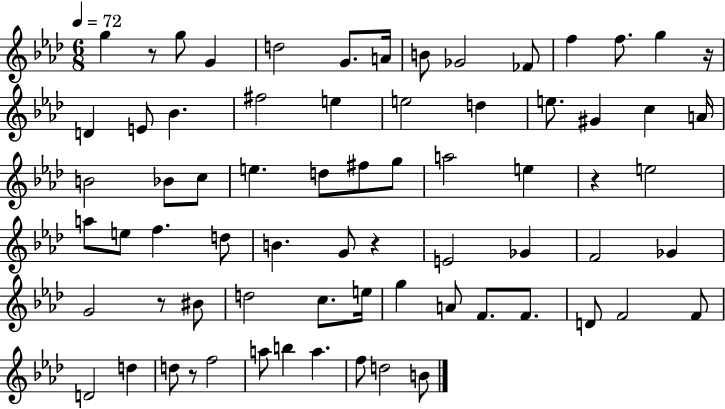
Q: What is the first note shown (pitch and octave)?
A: G5